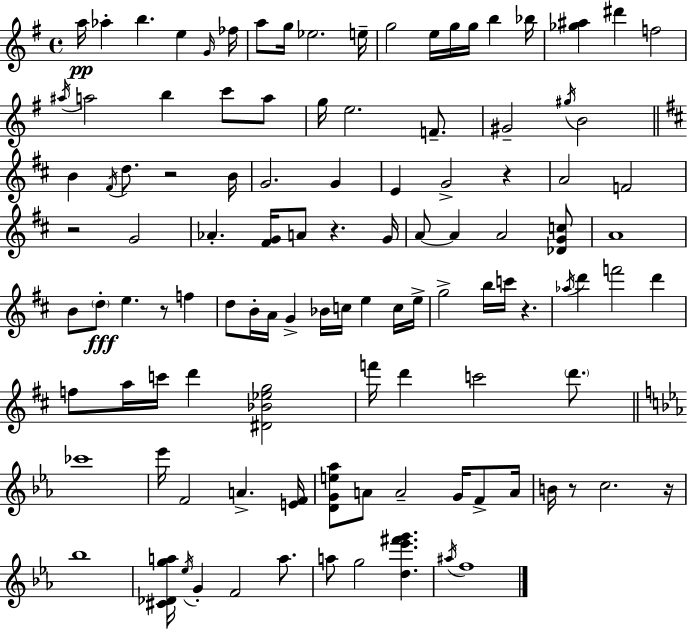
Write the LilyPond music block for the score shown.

{
  \clef treble
  \time 4/4
  \defaultTimeSignature
  \key g \major
  a''16\pp aes''4-. b''4. e''4 \grace { g'16 } fes''16 | a''8 g''16 ees''2. e''16-- | g''2 e''16 g''16 g''16 b''4 bes''16 | <ges'' ais''>4 dis'''4 f''2 | \break \acciaccatura { ais''16 } a''2 b''4 c'''8 a''8 | g''16 e''2. f'8.-- | gis'2-- \acciaccatura { gis''16 } b'2 | \bar "||" \break \key d \major b'4 \acciaccatura { fis'16 } d''8. r2 b'16 | g'2. g'4 | e'4 g'2-> r4 | a'2 f'2 | \break r2 g'2 | aes'4.-. <fis' g'>16 a'8 r4. g'16 | a'8~ a'4 a'2 <des' g' c''>8 | a'1 | \break b'8 \parenthesize d''8-.\fff e''4. r8 f''4 | d''8 b'16-. a'16 g'4-> bes'16 c''16 e''4 c''16 e''16-> | g''2-> b''16 c'''16 r4. | \acciaccatura { aes''16 } d'''4 f'''2 d'''4 | \break f''8 a''16 c'''16 d'''4 <dis' bes' ees'' g''>2 | f'''16 d'''4 c'''2 \parenthesize d'''8. | \bar "||" \break \key c \minor ces'''1 | ees'''16 f'2 a'4.-> <e' f'>16 | <d' g' e'' aes''>8 a'8 a'2-- g'16 f'8-> a'16 | b'16 r8 c''2. r16 | \break bes''1 | <cis' des' g'' a''>16 \acciaccatura { ees''16 } g'4-. f'2 a''8. | a''8 g''2 <d'' ees''' fis''' g'''>4. | \acciaccatura { ais''16 } f''1 | \break \bar "|."
}